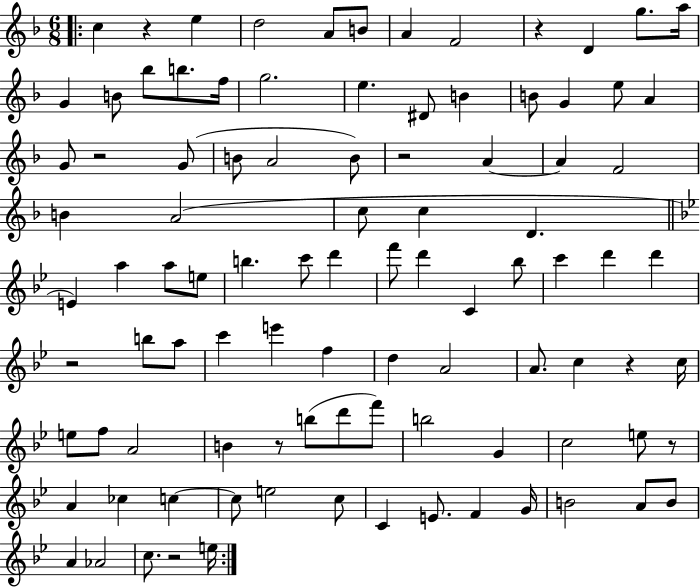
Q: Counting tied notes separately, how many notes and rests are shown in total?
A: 97